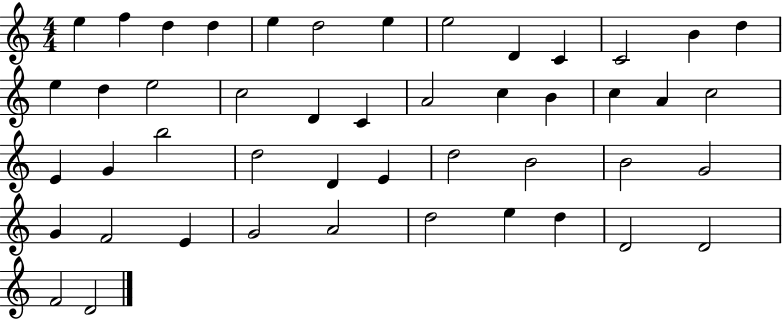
E5/q F5/q D5/q D5/q E5/q D5/h E5/q E5/h D4/q C4/q C4/h B4/q D5/q E5/q D5/q E5/h C5/h D4/q C4/q A4/h C5/q B4/q C5/q A4/q C5/h E4/q G4/q B5/h D5/h D4/q E4/q D5/h B4/h B4/h G4/h G4/q F4/h E4/q G4/h A4/h D5/h E5/q D5/q D4/h D4/h F4/h D4/h